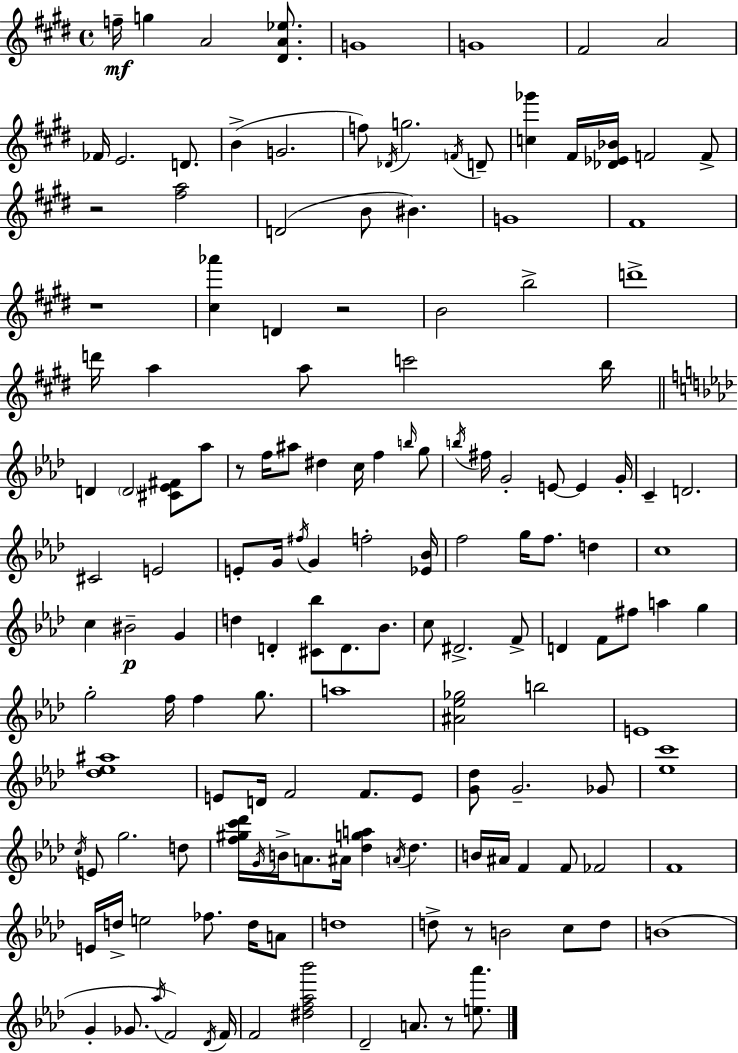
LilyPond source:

{
  \clef treble
  \time 4/4
  \defaultTimeSignature
  \key e \major
  f''16--\mf g''4 a'2 <dis' a' ees''>8. | g'1 | g'1 | fis'2 a'2 | \break fes'16 e'2. d'8. | b'4->( g'2. | f''8) \acciaccatura { des'16 } g''2. \acciaccatura { f'16 } d'8-- | <c'' ges'''>4 fis'16 <des' ees' bes'>16 f'2 f'8-> | \break r2 <fis'' a''>2 | d'2( b'8 bis'4.) | g'1 | fis'1 | \break r1 | <cis'' aes'''>4 d'4 r2 | b'2 b''2-> | d'''1-> | \break d'''16 a''4 a''8 c'''2 b''16 | \bar "||" \break \key f \minor d'4 \parenthesize d'2 <cis' ees' fis'>8 aes''8 | r8 f''16 ais''8 dis''4 c''16 f''4 \grace { b''16 } g''8 | \acciaccatura { b''16 } fis''16 g'2-. e'8~ e'4 g'16-. | c'4-- d'2. | \break cis'2 e'2 | e'8-. g'16 \acciaccatura { fis''16 } g'4 f''2-. <ees' bes'>16 | f''2 g''16 f''8. d''4 | c''1 | \break c''4 bis'2--\p g'4 | d''4 d'4-. <cis' bes''>8 d'8. bes'8. | c''8 dis'2.-> f'8-> | d'4 f'8 fis''8 a''4 g''4 | \break g''2-. f''16 f''4 g''8. | a''1 | <ais' ees'' ges''>2 b''2 | e'1 | \break <des'' ees'' ais''>1 | e'8 d'16 f'2 f'8. e'8 | <g' des''>8 g'2.-- ges'8 | <ees'' c'''>1 | \break \acciaccatura { c''16 } e'8 g''2. d''8 | <f'' gis'' c''' des'''>16 \acciaccatura { g'16 } b'16-> a'8. ais'16 <des'' g'' a''>4 \acciaccatura { a'16 } des''4. | b'16 ais'16 f'4 f'8 fes'2 | f'1 | \break e'16 d''16-> e''2 fes''8. d''16 a'8 | d''1 | d''8-> r8 b'2 c''8 d''8 | b'1( | \break g'4-. ges'8. \acciaccatura { aes''16 } f'2) \acciaccatura { des'16 } f'16 | f'2 <dis'' f'' aes'' bes'''>2 | des'2-- a'8. r8 <e'' aes'''>8. | \bar "|."
}